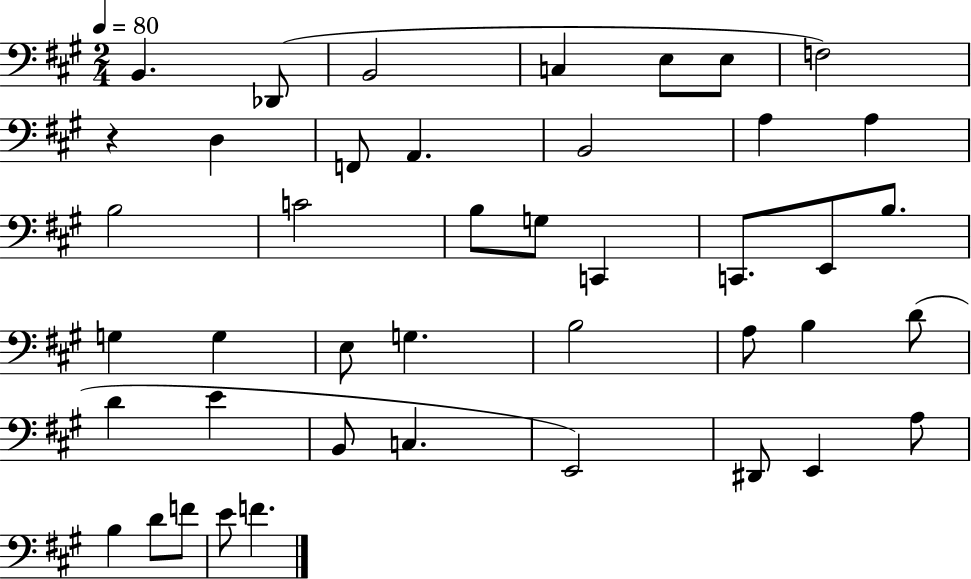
{
  \clef bass
  \numericTimeSignature
  \time 2/4
  \key a \major
  \tempo 4 = 80
  b,4. des,8( | b,2 | c4 e8 e8 | f2) | \break r4 d4 | f,8 a,4. | b,2 | a4 a4 | \break b2 | c'2 | b8 g8 c,4 | c,8. e,8 b8. | \break g4 g4 | e8 g4. | b2 | a8 b4 d'8( | \break d'4 e'4 | b,8 c4. | e,2) | dis,8 e,4 a8 | \break b4 d'8 f'8 | e'8 f'4. | \bar "|."
}